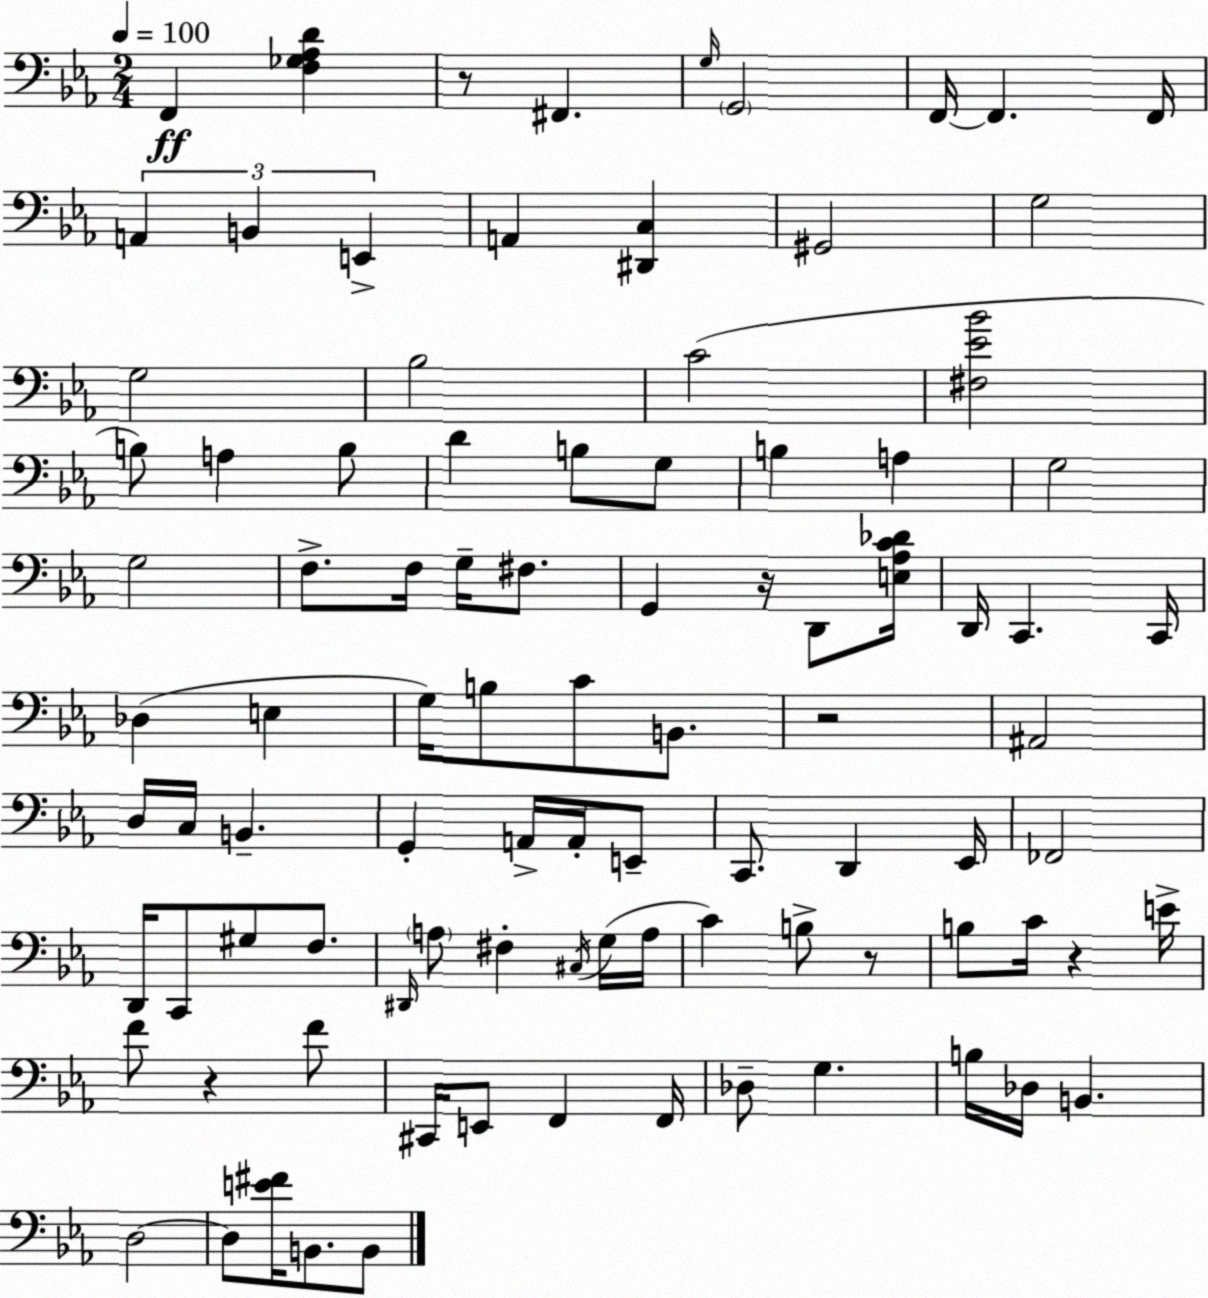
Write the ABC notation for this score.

X:1
T:
M:2/4
L:1/8
Q:1/4=100
K:Eb clef=bass
!ff!F,,2 [F,_G,A,D]2 | z ^F,,3 | {G,/2} G,,4 | F,,/2- F,,3 F,,/2 |
(3=A,,2 =B,,2 !accent!=E,,2 | =A,,2 [^D,,C,]2 | ^G,,4 | G,4 |
G,4 | B,4 | (C4 | [^F,EB]4 |
=B,) =A,2 =B, | D2 =B, G, | =B,2 =A,2 | G,4 |
G,4 | !accent!F,3/2 F,/2 !tenuto!G,/2 ^F,3/2 | G,,2 z/2 D,, [=E,A,C_D]/2 | D,,/2 C,,3 C,,/2 |
(_D,2 =E,2 | G,/2) =B, C =B,,3/2 | z4 | ^A,,4 |
D,/2 C,/2 !tenuto!=B,,3 | .G,,2 !accent!=A,,/2 .=A,,/2 !tenuto!=E,, | C,,3/2 D,,2 E,,/2 | _F,,4 |
D,,/2 C,, ^G, F,3/2 | {^D,,/2} =A, .^F,2 {/^C,/2} (G,/2 =A,/2 | C2) !accent!=B, z | =B, C/2 z2 !accent!=E/2 |
F z2 F | ^C,,/2 =E,, F,,2 F,,/2 | !tenuto!_D, G,3 | =B,/2 _D,/2 =B,,3 |
D,4- | D, [=E^F]/2 =B,,3/2 =B,, |]